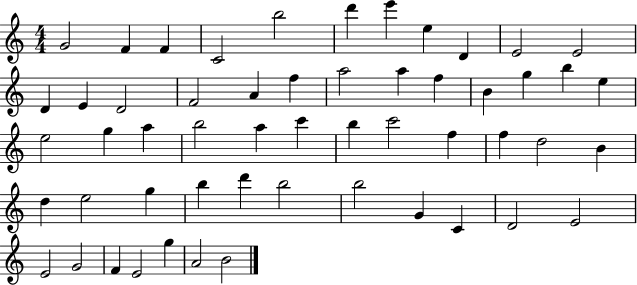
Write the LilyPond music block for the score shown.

{
  \clef treble
  \numericTimeSignature
  \time 4/4
  \key c \major
  g'2 f'4 f'4 | c'2 b''2 | d'''4 e'''4 e''4 d'4 | e'2 e'2 | \break d'4 e'4 d'2 | f'2 a'4 f''4 | a''2 a''4 f''4 | b'4 g''4 b''4 e''4 | \break e''2 g''4 a''4 | b''2 a''4 c'''4 | b''4 c'''2 f''4 | f''4 d''2 b'4 | \break d''4 e''2 g''4 | b''4 d'''4 b''2 | b''2 g'4 c'4 | d'2 e'2 | \break e'2 g'2 | f'4 e'2 g''4 | a'2 b'2 | \bar "|."
}